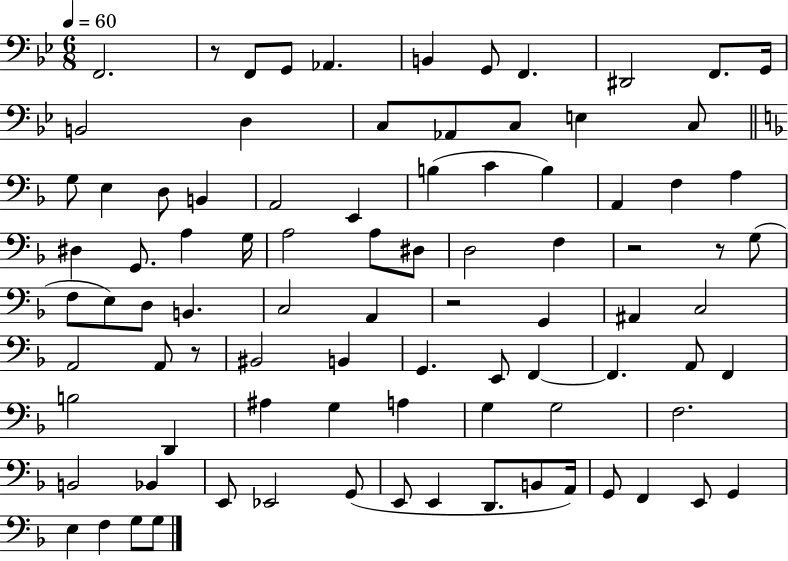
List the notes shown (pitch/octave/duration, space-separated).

F2/h. R/e F2/e G2/e Ab2/q. B2/q G2/e F2/q. D#2/h F2/e. G2/s B2/h D3/q C3/e Ab2/e C3/e E3/q C3/e G3/e E3/q D3/e B2/q A2/h E2/q B3/q C4/q B3/q A2/q F3/q A3/q D#3/q G2/e. A3/q G3/s A3/h A3/e D#3/e D3/h F3/q R/h R/e G3/e F3/e E3/e D3/e B2/q. C3/h A2/q R/h G2/q A#2/q C3/h A2/h A2/e R/e B#2/h B2/q G2/q. E2/e F2/q F2/q. A2/e F2/q B3/h D2/q A#3/q G3/q A3/q G3/q G3/h F3/h. B2/h Bb2/q E2/e Eb2/h G2/e E2/e E2/q D2/e. B2/e A2/s G2/e F2/q E2/e G2/q E3/q F3/q G3/e G3/e